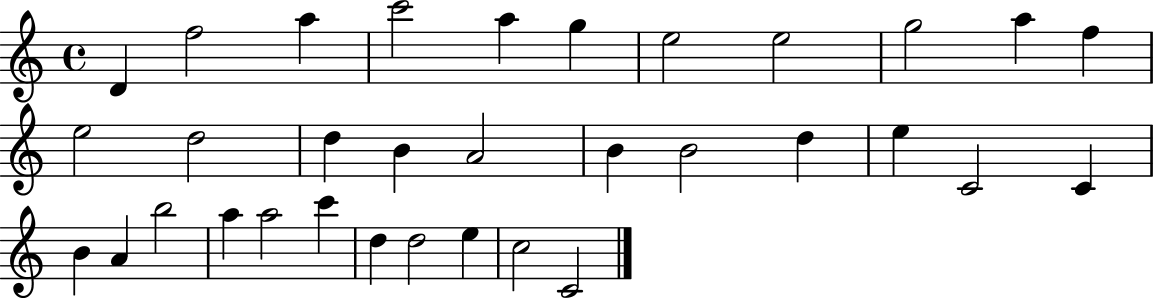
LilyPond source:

{
  \clef treble
  \time 4/4
  \defaultTimeSignature
  \key c \major
  d'4 f''2 a''4 | c'''2 a''4 g''4 | e''2 e''2 | g''2 a''4 f''4 | \break e''2 d''2 | d''4 b'4 a'2 | b'4 b'2 d''4 | e''4 c'2 c'4 | \break b'4 a'4 b''2 | a''4 a''2 c'''4 | d''4 d''2 e''4 | c''2 c'2 | \break \bar "|."
}